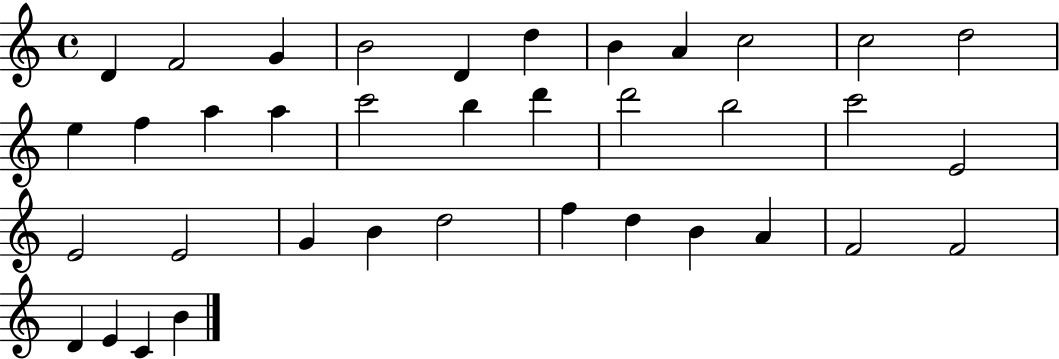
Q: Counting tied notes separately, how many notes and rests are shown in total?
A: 37